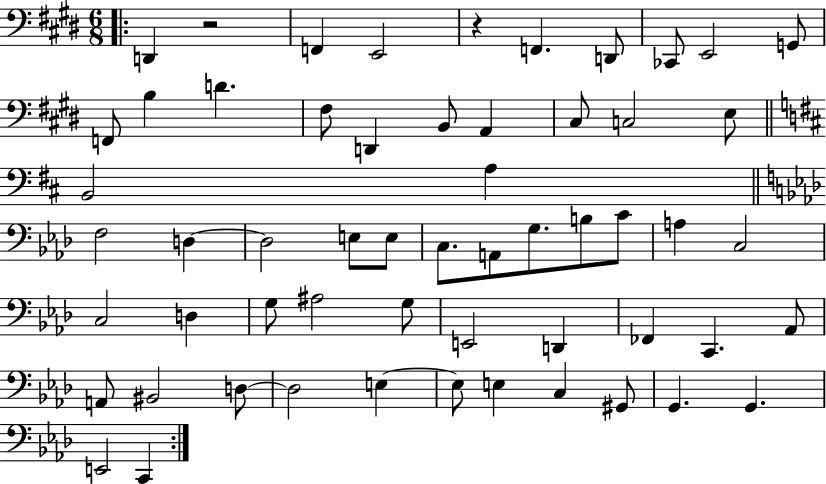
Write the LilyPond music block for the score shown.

{
  \clef bass
  \numericTimeSignature
  \time 6/8
  \key e \major
  \repeat volta 2 { \bar ".|:" d,4 r2 | f,4 e,2 | r4 f,4. d,8 | ces,8 e,2 g,8 | \break f,8 b4 d'4. | fis8 d,4 b,8 a,4 | cis8 c2 e8 | \bar "||" \break \key b \minor b,2 a4 | \bar "||" \break \key aes \major f2 d4~ | d2 e8 e8 | c8. a,8 g8. b8 c'8 | a4 c2 | \break c2 d4 | g8 ais2 g8 | e,2 d,4 | fes,4 c,4. aes,8 | \break a,8 bis,2 d8~ | d2 e4~ | e8 e4 c4 gis,8 | g,4. g,4. | \break e,2 c,4 | }
}